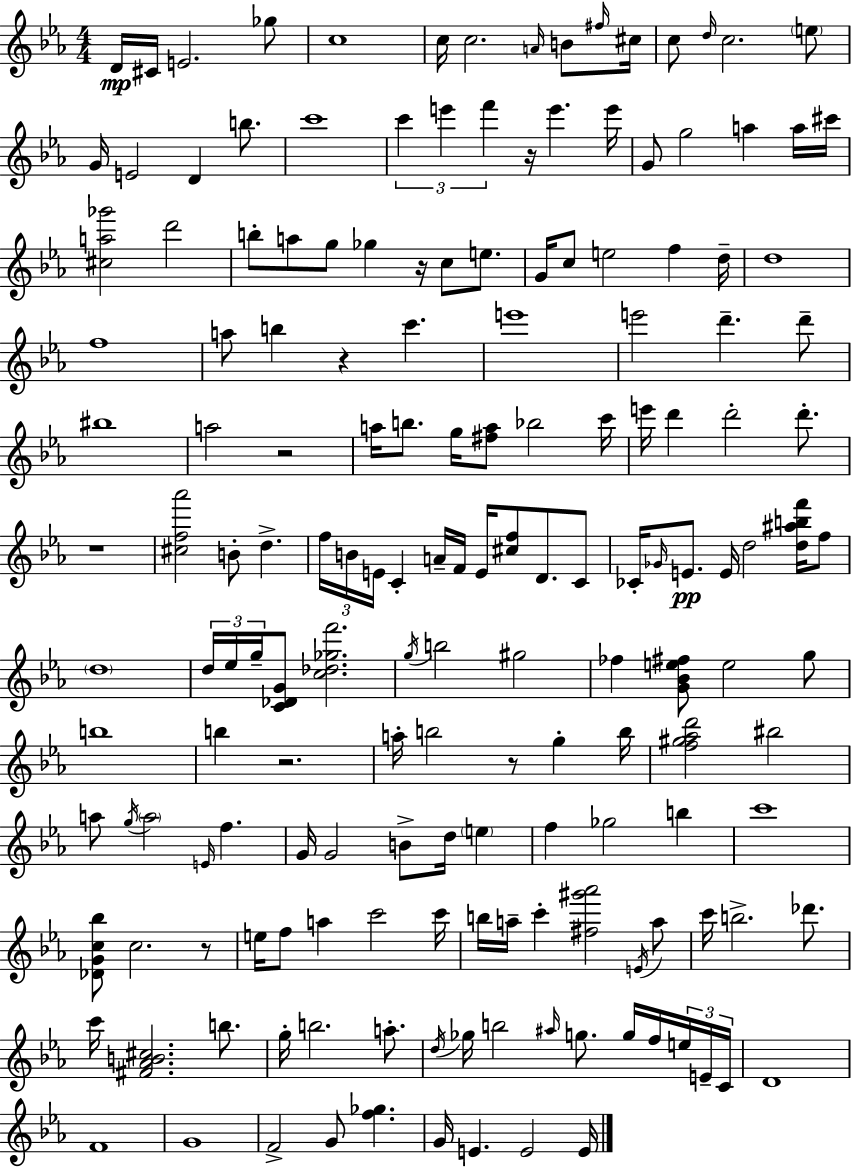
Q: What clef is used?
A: treble